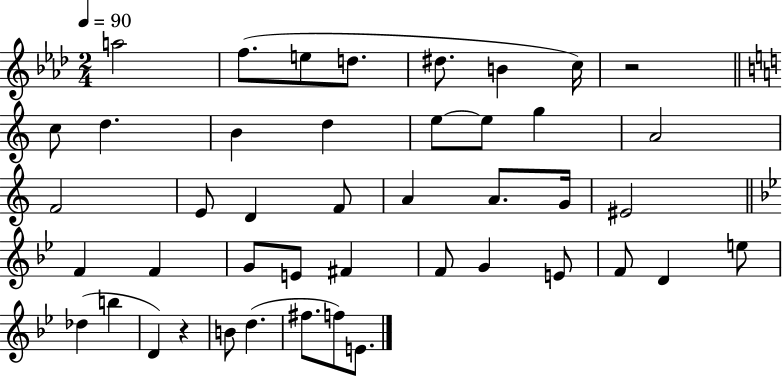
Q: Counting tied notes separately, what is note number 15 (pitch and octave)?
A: A4